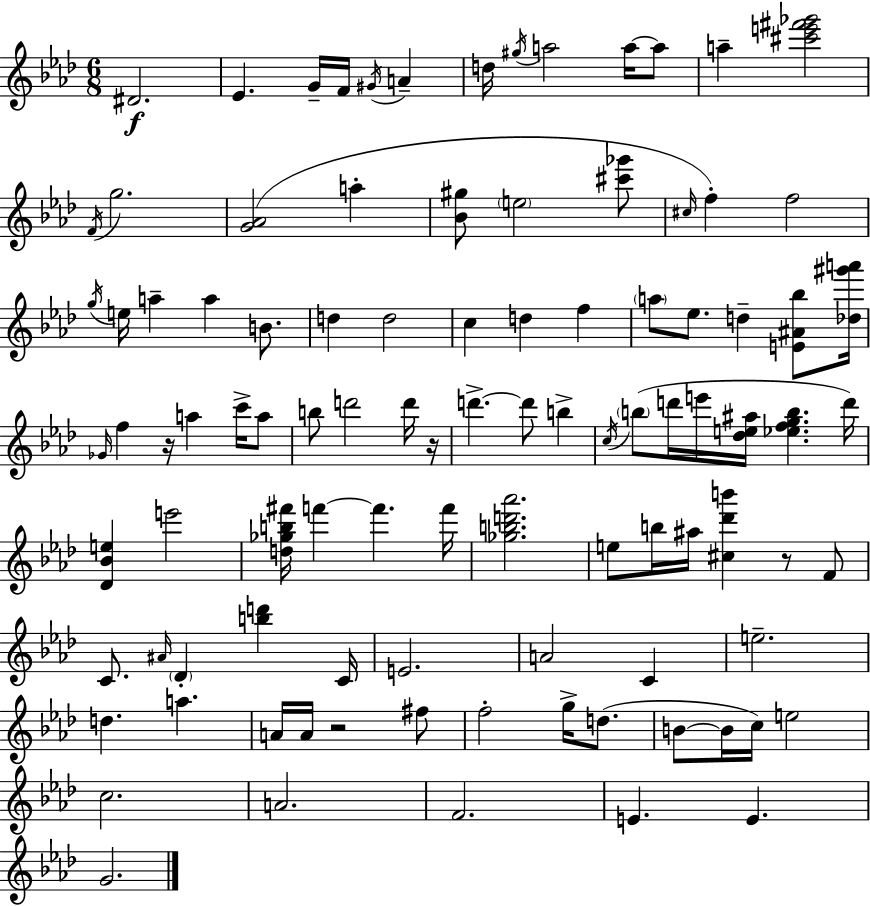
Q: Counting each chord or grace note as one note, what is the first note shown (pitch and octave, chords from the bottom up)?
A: D#4